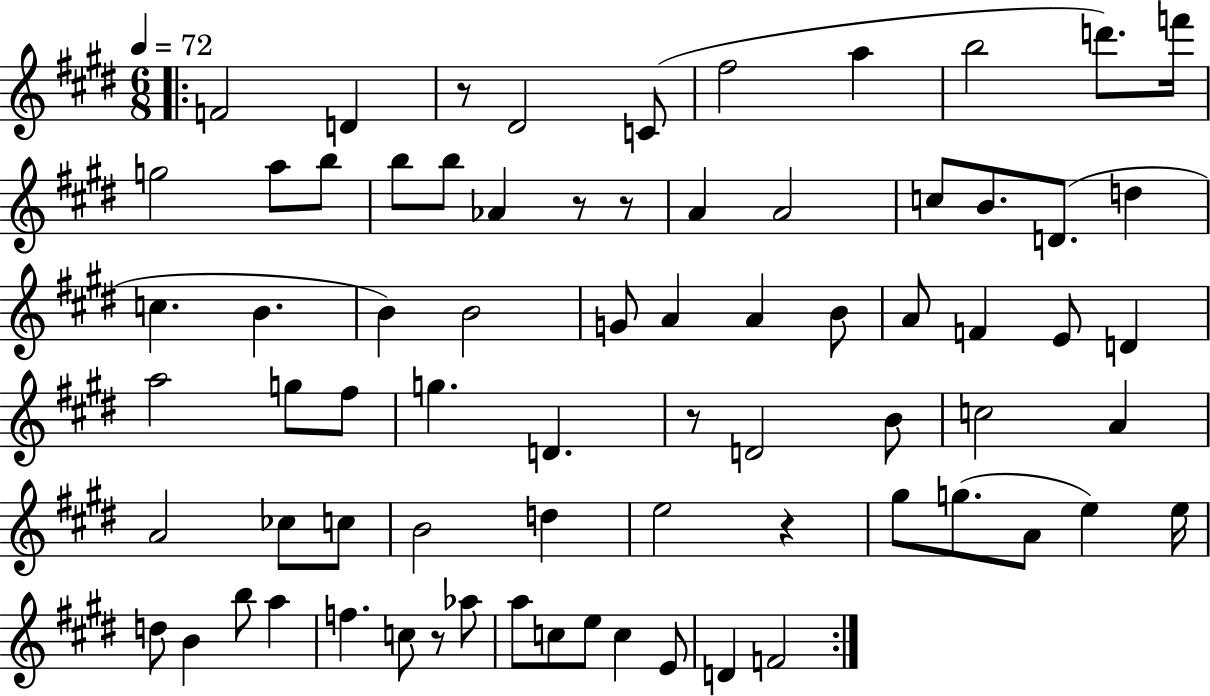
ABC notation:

X:1
T:
M:6/8
L:1/8
Q:1/4=72
K:E
|: =F4 =D2 | z D4 (=C | f4 a2 | b4 =d'3/2) =f'/2 |
=g4 a b | b b _A2 z z | A2 A4 | =c B3/2 (=D3/2 =d2 |
=c3 B3 | B2) B4 | =G A2 A2 B | A =F2 E =D2 |
a4 =g f | =g3 =D3 | z =D4 B | =c4 A2 |
A4 _c =c | B4 =d2 | e4 z2 | g (=g3/2 A e2) e/2 |
=d B2 b a2 | =f3 =c z _a | a =c e =c2 E | =D2 =F4 :|